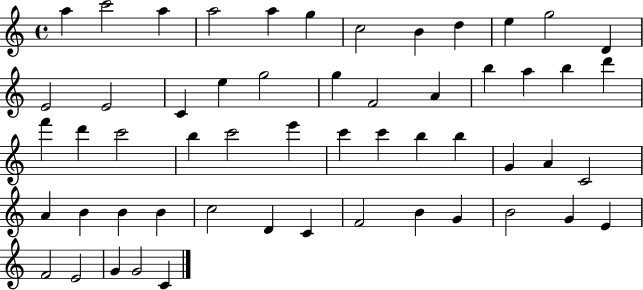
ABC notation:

X:1
T:
M:C
L:1/8
K:C
a2 c'4 a2 | a4 a2 g2 | c4 B2 d2 | e2 g4 D2 |
E4 E4 | C2 e2 g4 | g2 F4 A2 | b2 a2 b2 d'2 |
f'2 d'2 c'4 | b2 c'4 e'2 | c'2 c'2 b2 b2 | G2 A2 C4 |
A2 B2 B2 B2 | c4 D2 C2 | F4 B2 G2 | B4 G2 E2 |
F4 E4 | G2 G4 C2 |]